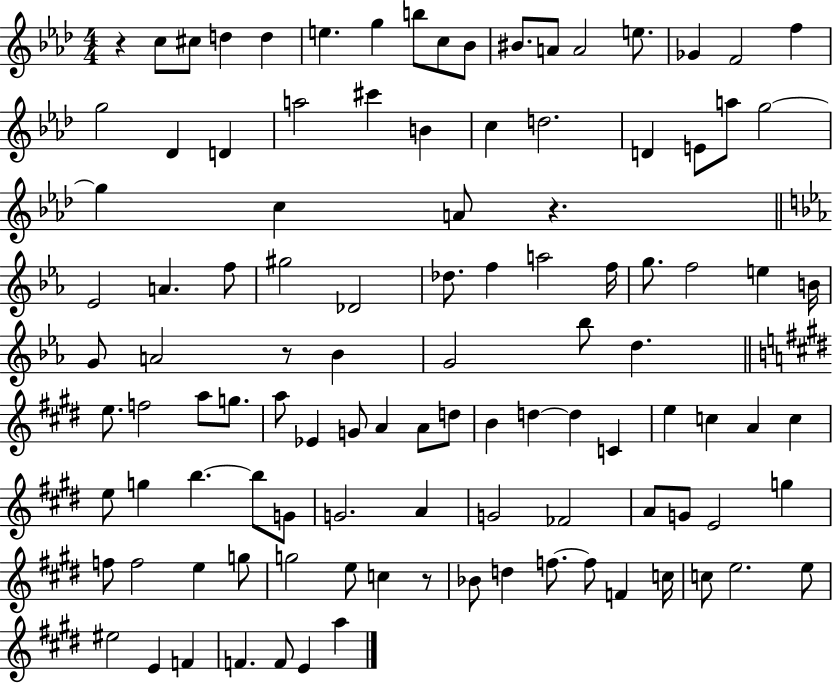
X:1
T:
M:4/4
L:1/8
K:Ab
z2 c ^c =d2 =d2 | =e3 g2 =b c _B | ^B3/2 =A =A4 =e3/2 | _G2 F4 f2 |
g4 D2 =D2 | =a4 ^c'2 =B2 | c2 =d6 | =D2 =E =a g4- |
g2 c2 =A z3 ||
K:Eb
E4 =A3 f | ^g4 _D4 | _d3/2 f2 =a4 f/2 | g3/2 f4 =e2 =B/2 |
G =A4 z B2 | G4 b d3 ||
K:E
e3/2 =f4 a =g3/2 | a _E2 =G A2 A =d | B2 =d2- =d2 =C2 | e2 =c2 A2 =c2 |
e =g2 b3- b =G | =G6 A2 | =G4 _F4 | A =G E4 =g2 |
=f =f4 e2 =g | =g4 e =c2 z | _B =d2 =f3/2- =f =F2 =c/2 | =c e6 e |
^e4 =E2 =F2 | =F3 =F E2 a2 |]